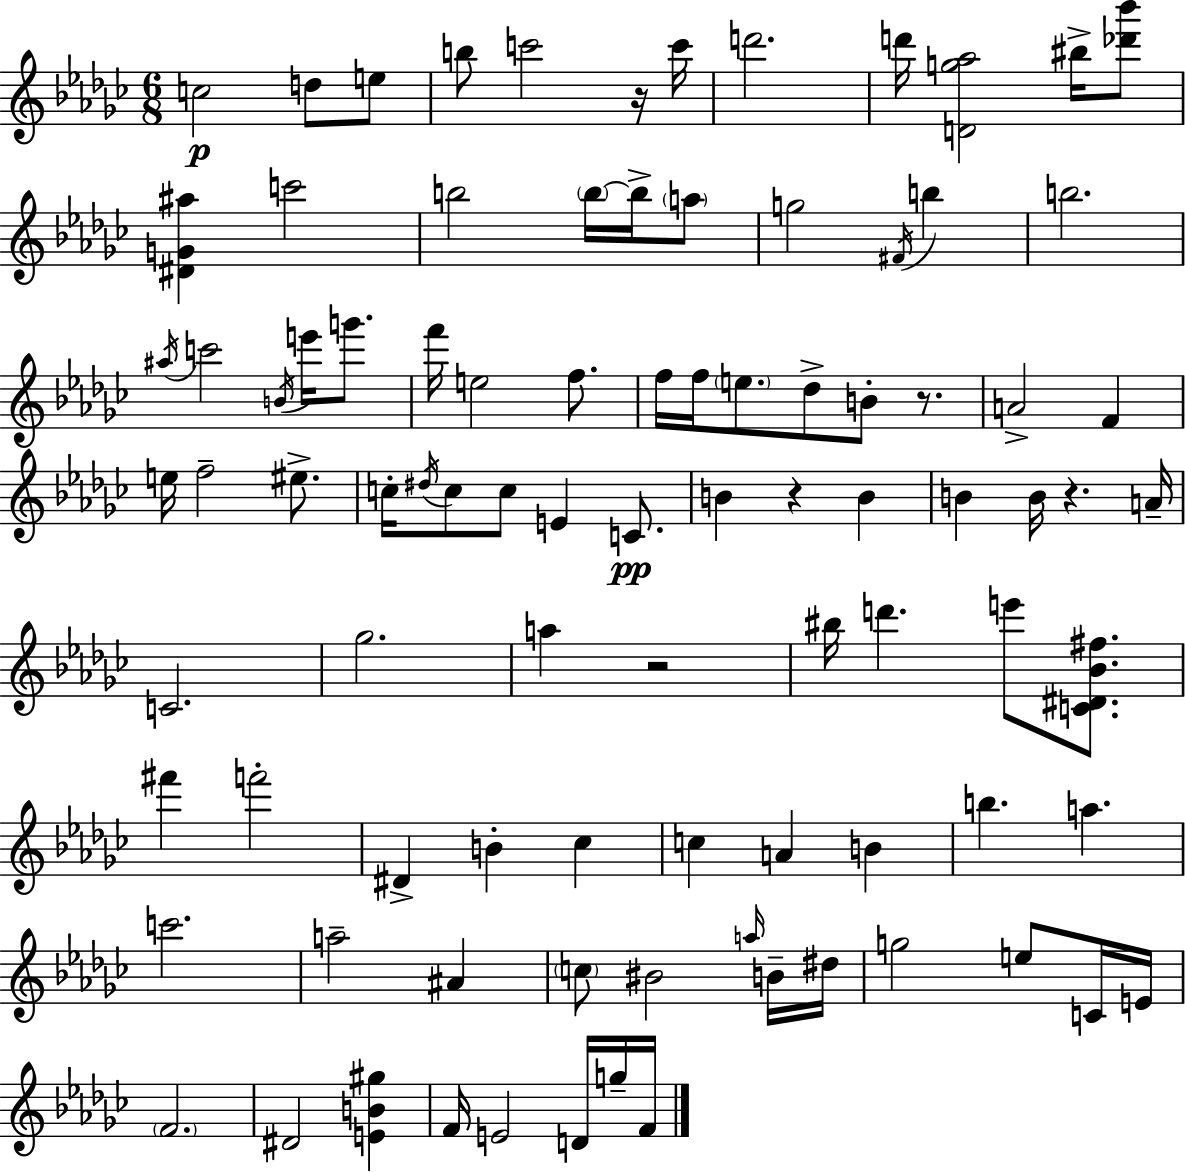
X:1
T:
M:6/8
L:1/8
K:Ebm
!p!=c4 =d =e | =b =c'4 z/2 =c'/2 | =d'6 | =d'/2 [=D=ga]4 !accent!^b/2 [_d'_b'] |
[^D=G^a]2 =c'4 | =b4 =b/2- !accent!=b/2 =a | =g4 {/^F/2} =b2 | =b6 |
{/^a/2} =c'4 {/=B/2} =e'/2 =g'3/2 | f'/2 =e4 f3/2 | f/2 f/2 =e3/2 !accent!d .=B z3/2 | !accent!=A4 F2 |
=e/2 !tenuto!f4 !accent!^e3/2 | .=c/2 {/^d/2} =c =c =E2 !pp!=C3/2 | =B2 z2 =B2 | =B2 =B/2 z3 !tenuto!=A/2 |
=C6 | g6 | =a2 z4 | ^b/2 =d'3 =e' [=C^D_B^f]3/2 |
^f'2 .=f'4 | !accent!^D2 .=B2 c2 | =c2 =A2 =B2 | =b3 =a3 |
=c'6 | !tenuto!=a4 ^A2 | =c ^B4 {=a/2} !tenuto!=B/2 ^d/2 | =g4 =e =C/2 =E/2 |
F6 | ^D4 [=E=B^g]2 | F/2 =E4 =D/2 !tenuto!=g/2 F/2 |]